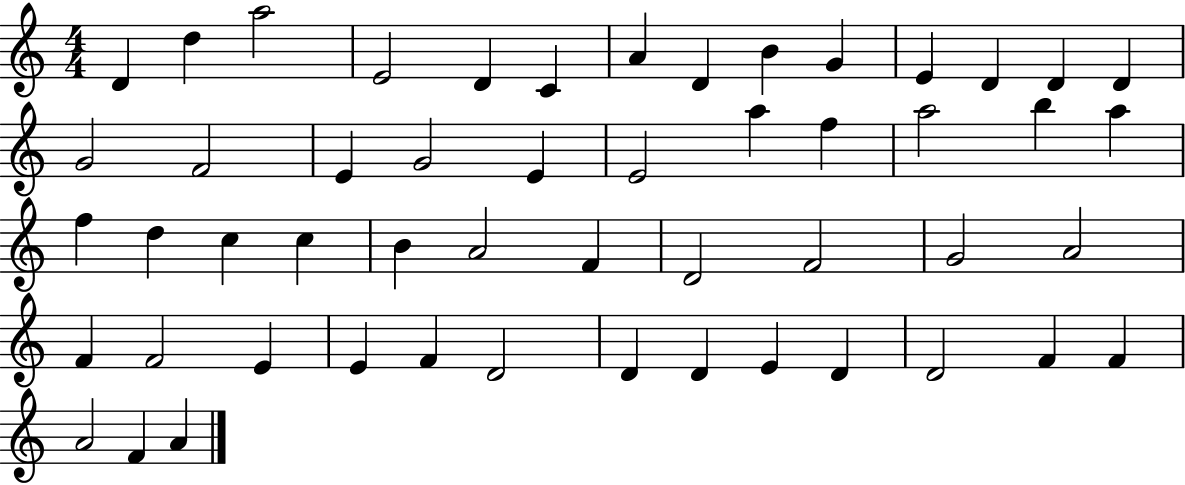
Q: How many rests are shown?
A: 0